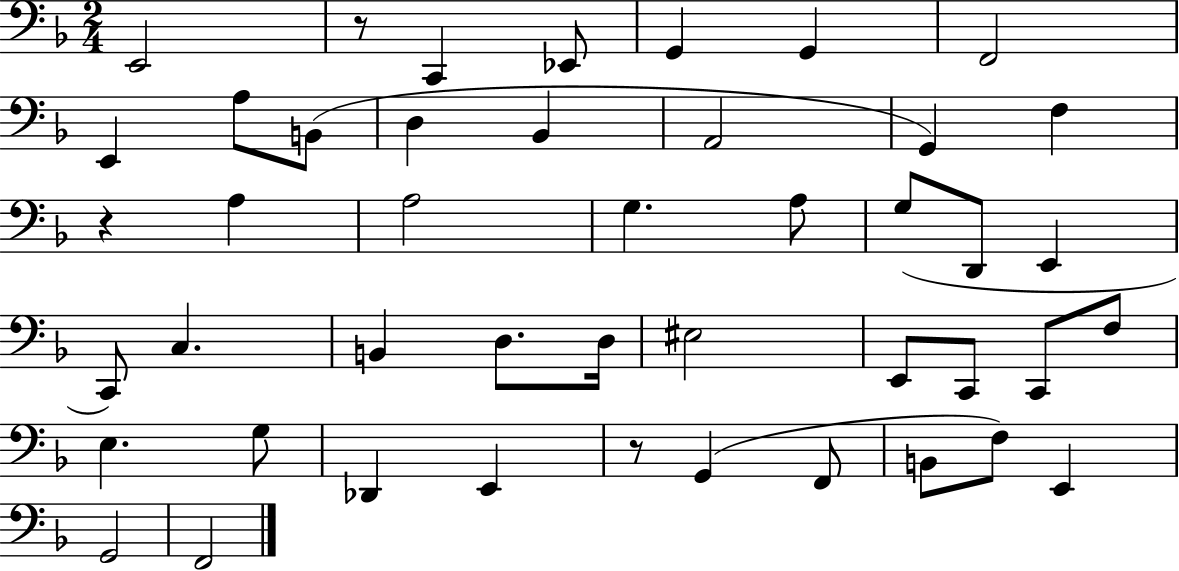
E2/h R/e C2/q Eb2/e G2/q G2/q F2/h E2/q A3/e B2/e D3/q Bb2/q A2/h G2/q F3/q R/q A3/q A3/h G3/q. A3/e G3/e D2/e E2/q C2/e C3/q. B2/q D3/e. D3/s E#3/h E2/e C2/e C2/e F3/e E3/q. G3/e Db2/q E2/q R/e G2/q F2/e B2/e F3/e E2/q G2/h F2/h